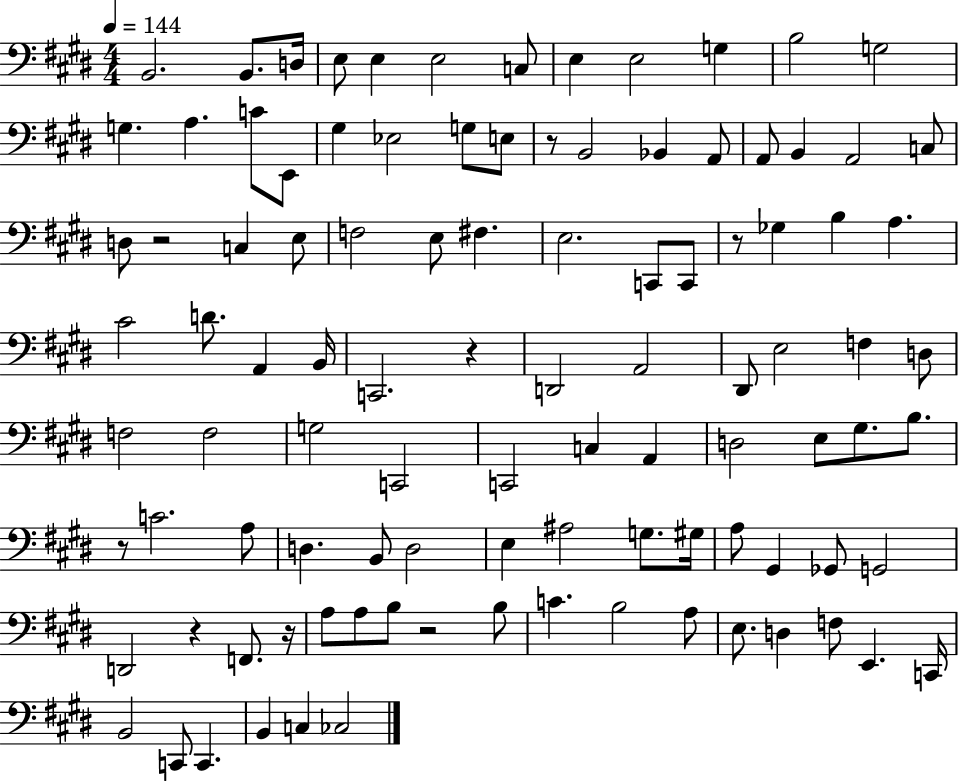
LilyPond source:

{
  \clef bass
  \numericTimeSignature
  \time 4/4
  \key e \major
  \tempo 4 = 144
  b,2. b,8. d16 | e8 e4 e2 c8 | e4 e2 g4 | b2 g2 | \break g4. a4. c'8 e,8 | gis4 ees2 g8 e8 | r8 b,2 bes,4 a,8 | a,8 b,4 a,2 c8 | \break d8 r2 c4 e8 | f2 e8 fis4. | e2. c,8 c,8 | r8 ges4 b4 a4. | \break cis'2 d'8. a,4 b,16 | c,2. r4 | d,2 a,2 | dis,8 e2 f4 d8 | \break f2 f2 | g2 c,2 | c,2 c4 a,4 | d2 e8 gis8. b8. | \break r8 c'2. a8 | d4. b,8 d2 | e4 ais2 g8. gis16 | a8 gis,4 ges,8 g,2 | \break d,2 r4 f,8. r16 | a8 a8 b8 r2 b8 | c'4. b2 a8 | e8. d4 f8 e,4. c,16 | \break b,2 c,8 c,4. | b,4 c4 ces2 | \bar "|."
}